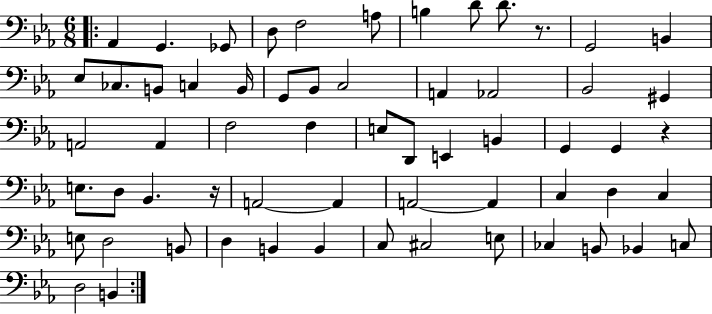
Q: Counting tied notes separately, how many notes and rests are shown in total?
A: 61